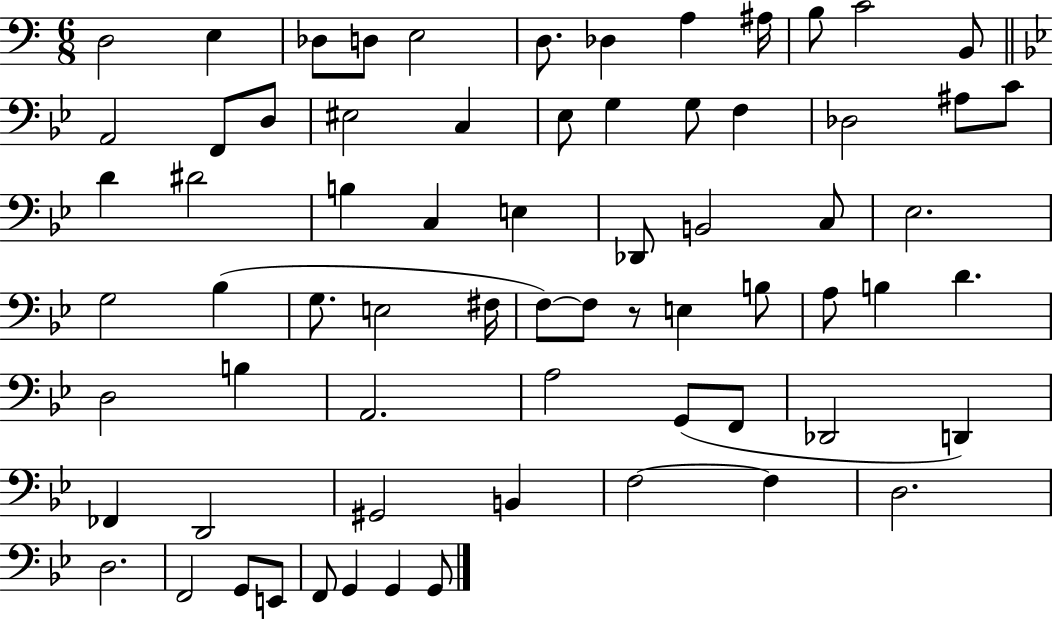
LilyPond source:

{
  \clef bass
  \numericTimeSignature
  \time 6/8
  \key c \major
  d2 e4 | des8 d8 e2 | d8. des4 a4 ais16 | b8 c'2 b,8 | \break \bar "||" \break \key g \minor a,2 f,8 d8 | eis2 c4 | ees8 g4 g8 f4 | des2 ais8 c'8 | \break d'4 dis'2 | b4 c4 e4 | des,8 b,2 c8 | ees2. | \break g2 bes4( | g8. e2 fis16 | f8~) f8 r8 e4 b8 | a8 b4 d'4. | \break d2 b4 | a,2. | a2 g,8( f,8 | des,2 d,4) | \break fes,4 d,2 | gis,2 b,4 | f2~ f4 | d2. | \break d2. | f,2 g,8 e,8 | f,8 g,4 g,4 g,8 | \bar "|."
}